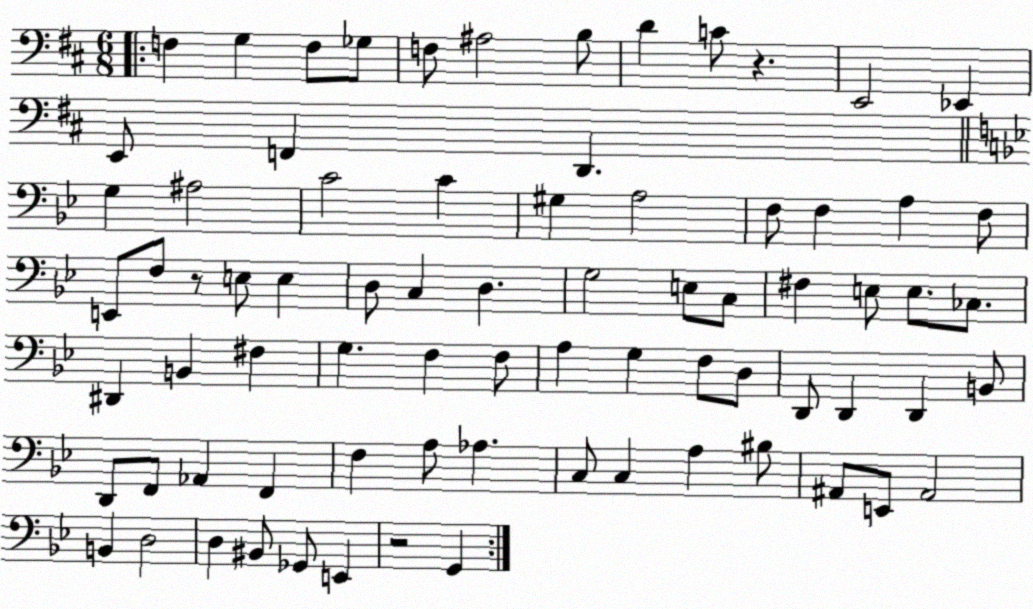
X:1
T:
M:6/8
L:1/8
K:D clef=bass
|: =F,2 G,2 =F, _G, | =F, ^A,4 B, | D2 =C z3 | E,,4 _E,,2 |
E,, =F,,2 D,,3 ||
K:Gm clef=bass
G,2 ^A,4 | C4 C2 | ^G,2 A,4 | F, F,2 A,2 F, |
=E,, F, z =E, =E,2 | D, C,2 D,3 | G,4 =E, C, | ^F,2 =E, =E,3/2 _C,3/2 |
^D,,2 =B,,2 ^F,2 | G,3 F,2 F, | A,2 G,2 F, D, | D,, D,,2 D,,2 =B,, |
D,, F,, _A,,2 F,,2 | F,2 A, _A,3 | C, C,2 A,2 ^B, | ^A,, =E,, ^A,,4 |
=B,,2 D,4 | D,2 ^B,, _G,, =E,,2 | z4 G,,2 :|